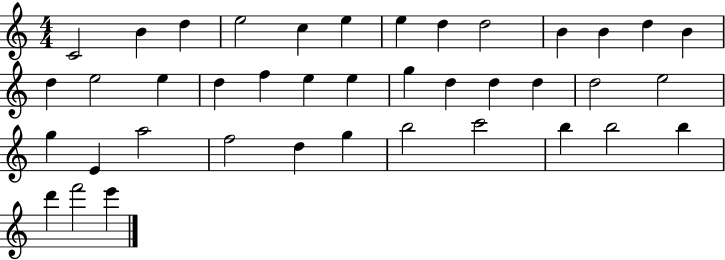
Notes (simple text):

C4/h B4/q D5/q E5/h C5/q E5/q E5/q D5/q D5/h B4/q B4/q D5/q B4/q D5/q E5/h E5/q D5/q F5/q E5/q E5/q G5/q D5/q D5/q D5/q D5/h E5/h G5/q E4/q A5/h F5/h D5/q G5/q B5/h C6/h B5/q B5/h B5/q D6/q F6/h E6/q